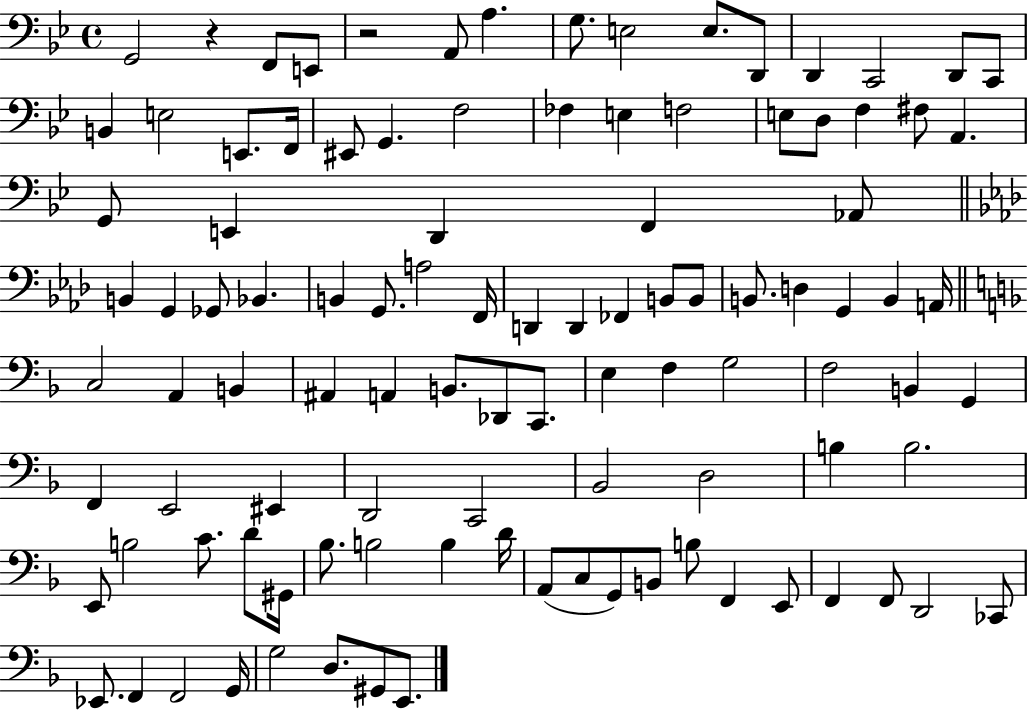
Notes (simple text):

G2/h R/q F2/e E2/e R/h A2/e A3/q. G3/e. E3/h E3/e. D2/e D2/q C2/h D2/e C2/e B2/q E3/h E2/e. F2/s E#2/e G2/q. F3/h Fb3/q E3/q F3/h E3/e D3/e F3/q F#3/e A2/q. G2/e E2/q D2/q F2/q Ab2/e B2/q G2/q Gb2/e Bb2/q. B2/q G2/e. A3/h F2/s D2/q D2/q Fb2/q B2/e B2/e B2/e. D3/q G2/q B2/q A2/s C3/h A2/q B2/q A#2/q A2/q B2/e. Db2/e C2/e. E3/q F3/q G3/h F3/h B2/q G2/q F2/q E2/h E#2/q D2/h C2/h Bb2/h D3/h B3/q B3/h. E2/e B3/h C4/e. D4/e G#2/s Bb3/e. B3/h B3/q D4/s A2/e C3/e G2/e B2/e B3/e F2/q E2/e F2/q F2/e D2/h Cb2/e Eb2/e. F2/q F2/h G2/s G3/h D3/e. G#2/e E2/e.